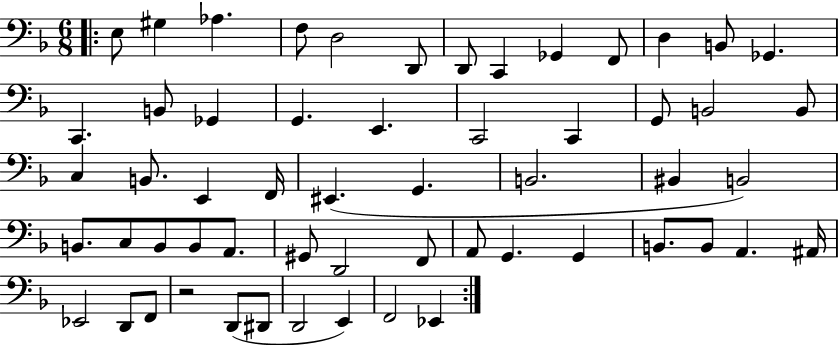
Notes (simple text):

E3/e G#3/q Ab3/q. F3/e D3/h D2/e D2/e C2/q Gb2/q F2/e D3/q B2/e Gb2/q. C2/q. B2/e Gb2/q G2/q. E2/q. C2/h C2/q G2/e B2/h B2/e C3/q B2/e. E2/q F2/s E#2/q. G2/q. B2/h. B#2/q B2/h B2/e. C3/e B2/e B2/e A2/e. G#2/e D2/h F2/e A2/e G2/q. G2/q B2/e. B2/e A2/q. A#2/s Eb2/h D2/e F2/e R/h D2/e D#2/e D2/h E2/q F2/h Eb2/q